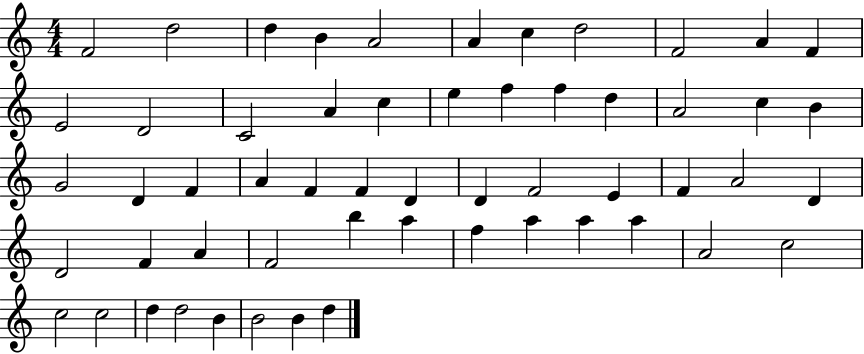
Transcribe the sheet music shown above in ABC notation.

X:1
T:
M:4/4
L:1/8
K:C
F4 d4 | d2 B2 A4 | A2 c2 d4 | F4 A2 F2 |
E4 D4 | C4 A2 c2 | e2 f2 f2 d2 | A4 c2 B2 |
G4 D2 F2 | A2 F2 F2 D2 | D2 F4 E2 | F2 A4 D2 |
D4 F2 A2 | F4 b2 a2 | f2 a2 a2 a2 | A4 c4 |
c4 c4 | d2 d4 B2 | B4 B2 d2 |]